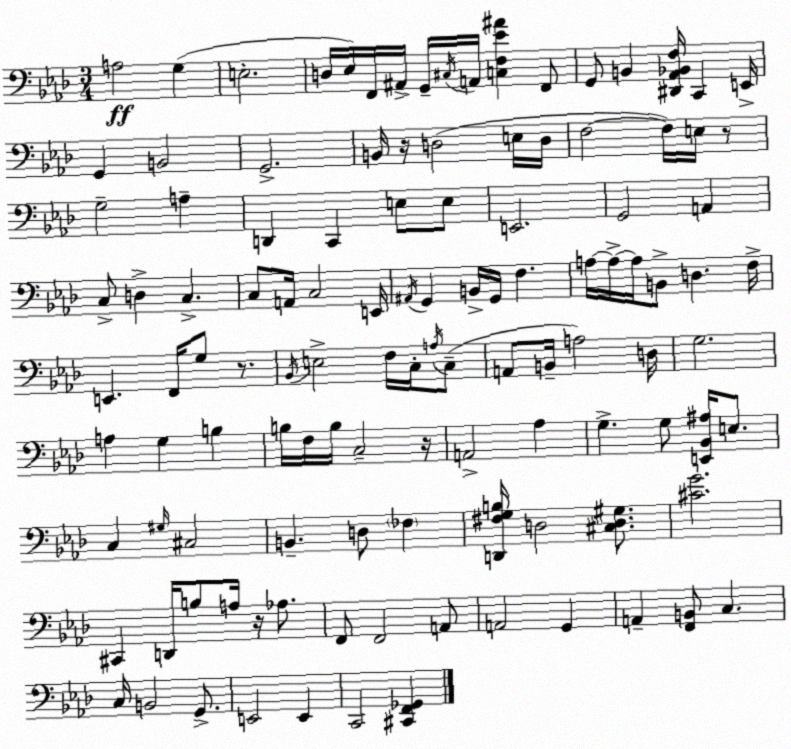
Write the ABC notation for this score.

X:1
T:
M:3/4
L:1/8
K:Fm clef=bass
!ff!=A,4 (G,2 | .=E,6 | =D,/2 E,/2) F,,/2 !accent!^A,,/2 !tenuto!G,,/2 {/^C,/2} =A,,/2 [=C,F,E^A]2 F,, | G,, =B,,2 [^D,,A,,_B,,F,]/2 C,,2 !accent!=E,,/2 |
G,,2 =B,,4 | !accent!G,,6 | =B,,/2 z/2 (=D,4 =E,/2 =D,/2 | F,4- F,/2) =E,/2 z |
!tenuto!G,4 !tenuto!=A,2 | =D,,2 C,,2 =E, =E, | =E,,6 | G,,4 =A,,2 |
!accent!C, !accent!=D,2 !accent!C,3 | C, =A,,/2 C,4 =E,,/2 | {/^A,,/2} G,,2 !accent!=B,,/2 G,,/2 F,3 | =A,/2- !accent!=A,/2- =A,/2 !accent!=B,, =D,3 !accent!F,/2 |
=E,,3 F,,/2 G, z3/2 | {/B,,/2} !accent!=E,4 F,/2 .C,/2 {/=A,/2} (!tenuto!C, | =A,, !tenuto!=B,,/2 =A,4) =D,/2 | G,6 |
=A,2 G,2 =B,2 | =B,/2 F,/2 =B,/2 !tenuto!C,4 z/2 | !accent!=A,,4 _A,2 | !accent!G,3 G, [=E,,B,,^A,]/2 =E,3/2 |
C,2 {^G,/2} ^C,4 | !tenuto!=B,,3 =D, _F,2 | [=D,,^F,G,=B,]/2 =D,4 [^C,=D,^G,]3/2 | [^CG]6 |
^C,,2 =D,,/2 =B, =A,/2 z/2 _A,3/2 | F,, F,,4 =A,, | =A,,4 G,,2 | !tenuto!=A,,2 [F,,=B,,] C,3 |
C,/2 =B,,4 !accent!G,,3/2 | =E,,4 =E,,2 | C,,4 [^C,,F,,_G,,]2 |]